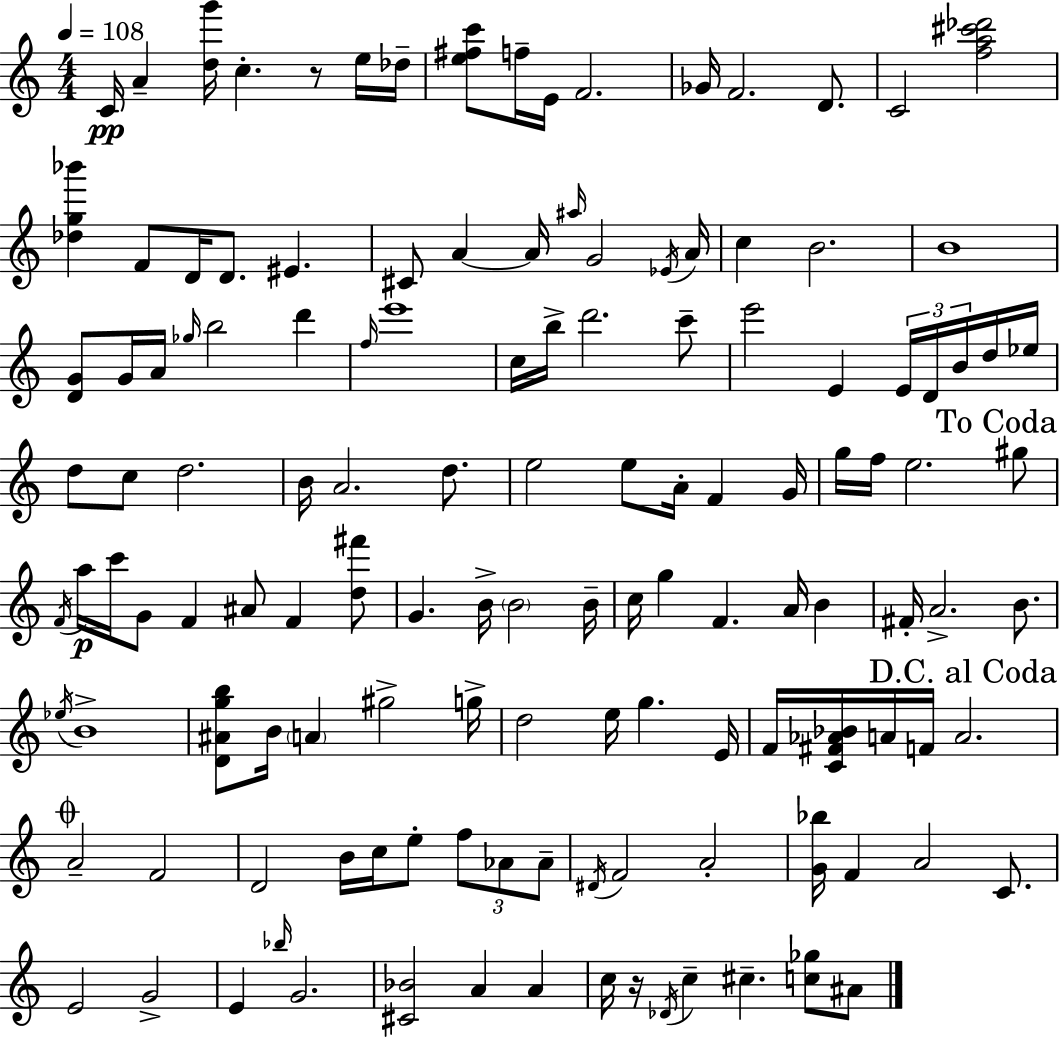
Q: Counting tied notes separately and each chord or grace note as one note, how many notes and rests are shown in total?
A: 132